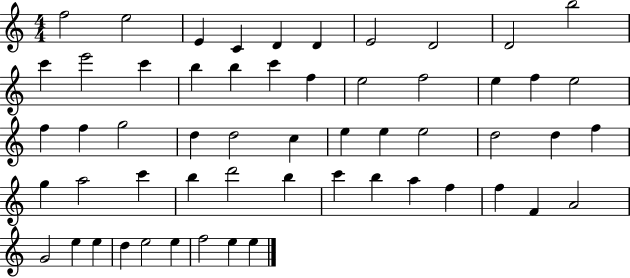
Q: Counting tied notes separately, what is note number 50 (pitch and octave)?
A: E5